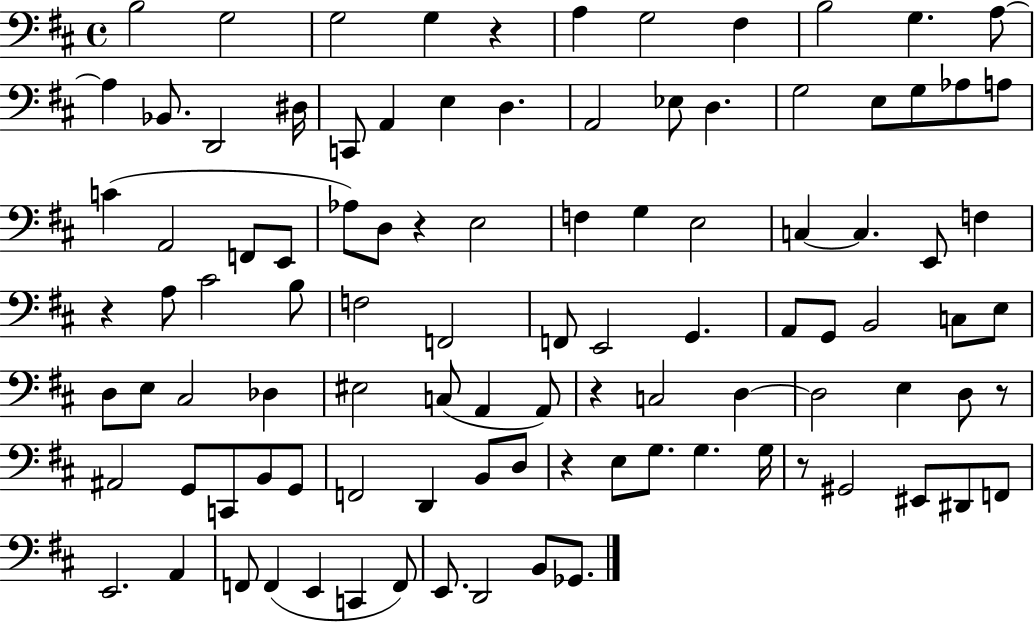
X:1
T:
M:C
L:1/8
K:D clef=bass
B,4 G,4 | G,4 G,2 z2 | A,2 G,4 F,2 | B,4 G,3 A,- |
A,2 _B,,3/2 D,,4 ^D,/2 | =C,, A,,2 E,2 D,3 | A,,4 _E, D,3 | G,4 E, G, _A, =A, |
(=C2 A,,4 =F,, E,, | _A,) D, z2 E,4 | =F,2 G,2 E,4 | =C,2- =C,3 E,, =F,2 |
z2 A, C4 B, | =F,4 =F,,4 | =F,, E,,4 G,,3 | A,, G,, B,,4 =C, E, |
D, E, C,4 _D,2 | ^E,4 (=C, A,,2 A,,) | z2 =C,4 D,2- | D,4 E,2 D, z |
^A,,4 G,, =C,, B,, G,, | =F,,4 D,,2 B,, D, | z2 E, G,3/2 G,3 G,/2 | z ^G,,4 ^E,, ^D,, =F,, |
E,,6 A,,2 | =F,, (=F,,2 E,,2 =C,,2 =F,,) | E,,3/2 D,,4 B,, _G,,3/2 |]